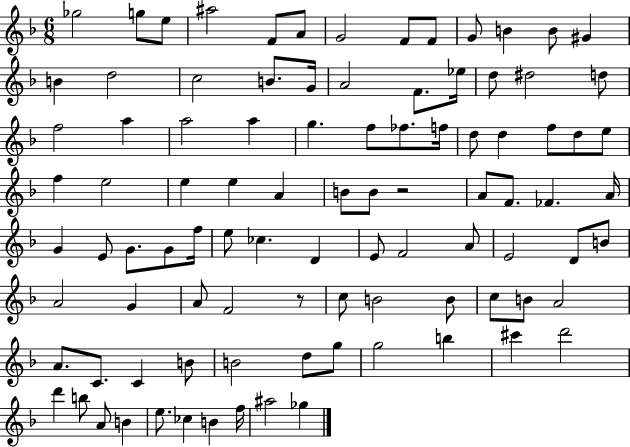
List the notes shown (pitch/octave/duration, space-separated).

Gb5/h G5/e E5/e A#5/h F4/e A4/e G4/h F4/e F4/e G4/e B4/q B4/e G#4/q B4/q D5/h C5/h B4/e. G4/s A4/h F4/e. Eb5/s D5/e D#5/h D5/e F5/h A5/q A5/h A5/q G5/q. F5/e Fb5/e. F5/s D5/e D5/q F5/e D5/e E5/e F5/q E5/h E5/q E5/q A4/q B4/e B4/e R/h A4/e F4/e. Fb4/q. A4/s G4/q E4/e G4/e. G4/e F5/s E5/e Cb5/q. D4/q E4/e F4/h A4/e E4/h D4/e B4/e A4/h G4/q A4/e F4/h R/e C5/e B4/h B4/e C5/e B4/e A4/h A4/e. C4/e. C4/q B4/e B4/h D5/e G5/e G5/h B5/q C#6/q D6/h D6/q B5/e A4/e B4/q E5/e. Cb5/q B4/q F5/s A#5/h Gb5/q